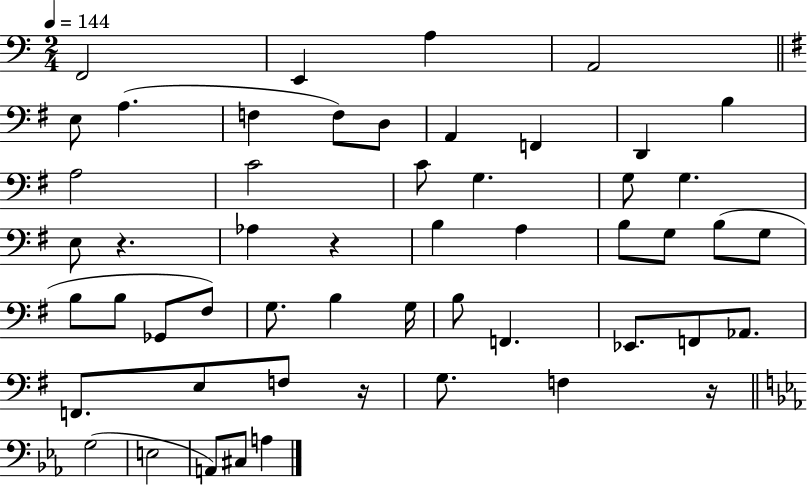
X:1
T:
M:2/4
L:1/8
Q:1/4=144
K:C clef=bass
F,,4 | E,,2 A,2 | A,,4 ||
K:Em clef=bass
E, (A,3 | =F,2 =F,) D, | A,,2 =F,,2 | D,,2 B,2 |
A,4 | C4 | C G,3 | G, G,3 |
E, z3 | _A,2 z2 | B,2 A,2 | B, G, (B, G, |
B, B, _G,, F,) | G,3/2 B,2 G,/2 | B, =F,,3 | _E,,3/2 =F,, _A,,3/2 |
=F,,3/2 E, =F, z/2 | G,3/2 =F,2 z/2 ||
K:Cm clef=bass
(G,4 | =E,4 | =A,,) ^C, =A,2 |]